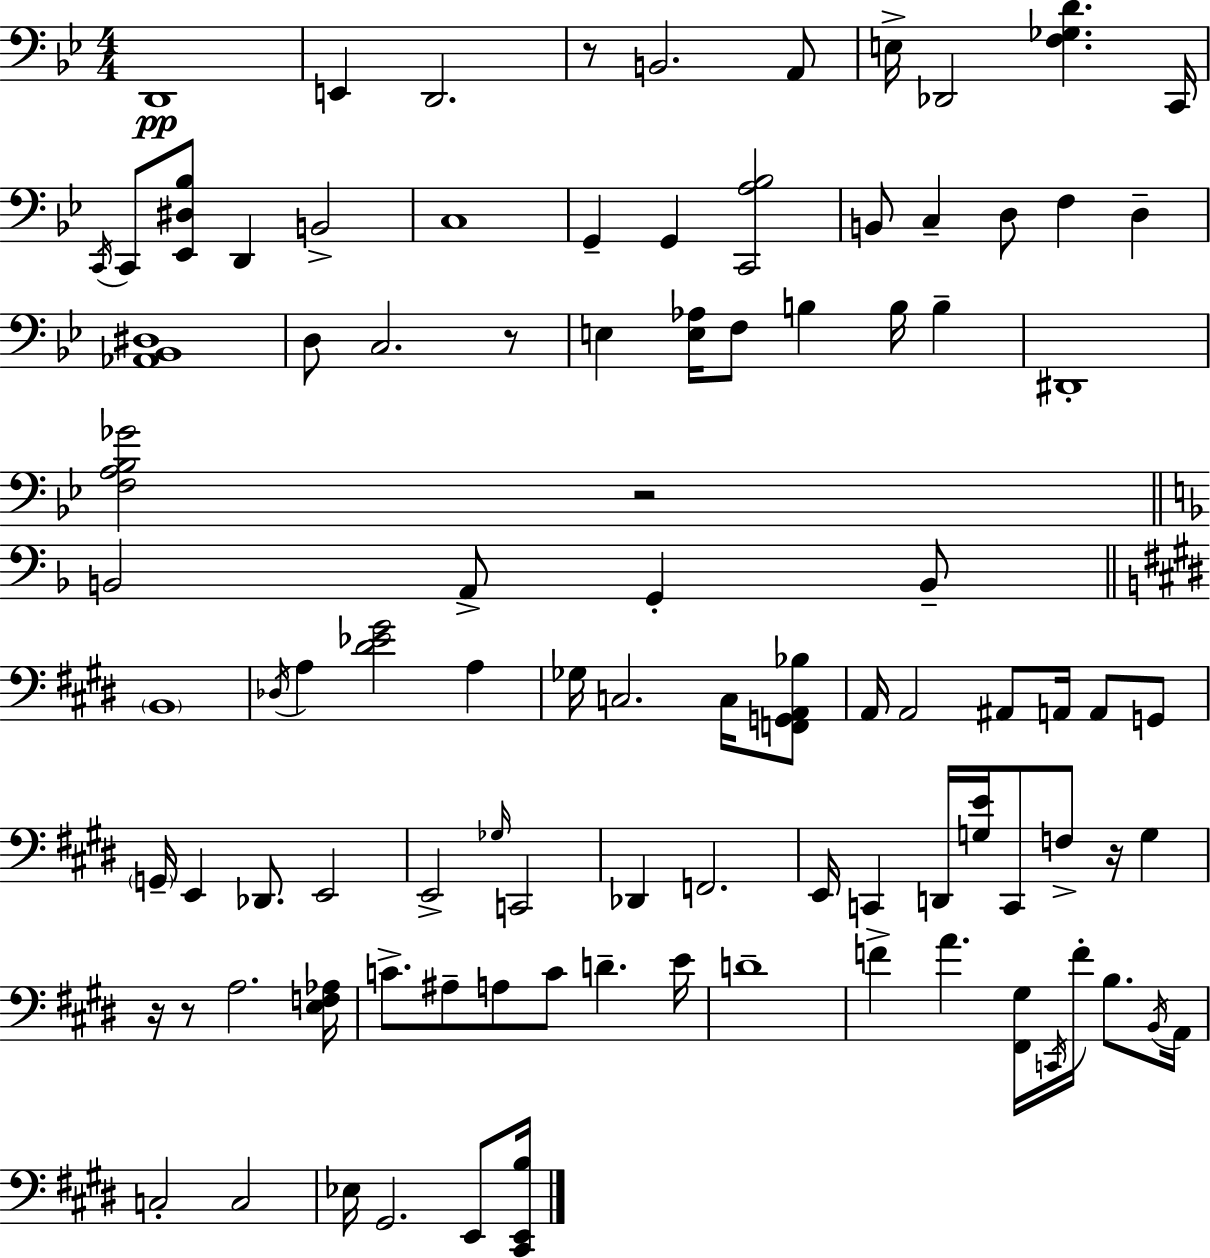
D2/w E2/q D2/h. R/e B2/h. A2/e E3/s Db2/h [F3,Gb3,D4]/q. C2/s {C2/s} C2/e [Eb2,D#3,Bb3]/e D2/q B2/h C3/w G2/q G2/q [C2,A3,Bb3]/h B2/e C3/q D3/e F3/q D3/q [Ab2,Bb2,D#3]/w D3/e C3/h. R/e E3/q [E3,Ab3]/s F3/e B3/q B3/s B3/q D#2/w [F3,A3,Bb3,Gb4]/h R/h B2/h A2/e G2/q B2/e B2/w {Db3/s} A3/q [D#4,Eb4,G#4]/h A3/q Gb3/s C3/h. C3/s [F2,G2,A2,Bb3]/e A2/s A2/h A#2/e A2/s A2/e G2/e G2/s E2/q Db2/e. E2/h E2/h {Gb3/s} C2/h Db2/q F2/h. E2/s C2/q D2/s [G3,E4]/s C2/e F3/e R/s G3/q R/s R/e A3/h. [E3,F3,Ab3]/s C4/e. A#3/e A3/e C4/e D4/q. E4/s D4/w F4/q A4/q. [F#2,G#3]/s {C2/s} F4/s B3/e. {B2/s} A2/s C3/h C3/h Eb3/s G#2/h. E2/e [C#2,E2,B3]/s